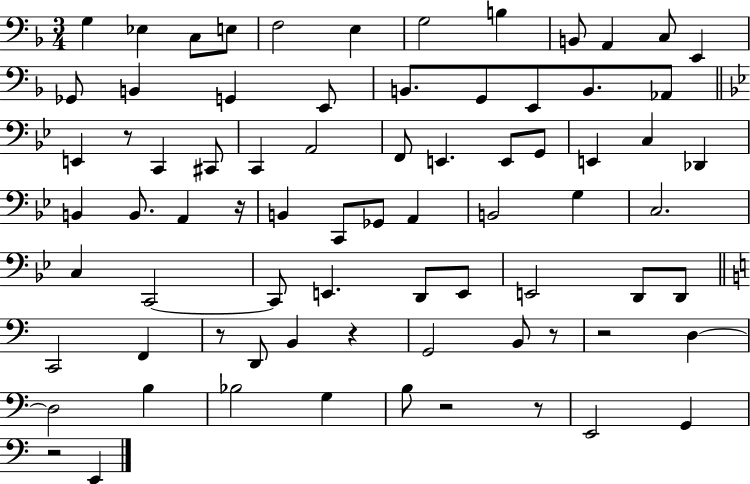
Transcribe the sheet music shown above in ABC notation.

X:1
T:
M:3/4
L:1/8
K:F clef=bass
G,2 _E,2 C, =E, | F,4 E,2 | G,4 =B,2 | =B,, A,,2 C, E,,2 |
_G,, =B,,2 =G,,2 E,, | =B,,3/2 G,, E,, =B,,3/2 _A,, ||
K:Bb clef=bass
=E,,2 z C,,2 ^C,, | C,,2 A,,4 | F,, =E,,3 =E,, G,, | =E,,2 C,2 _D,,2 |
=B,,2 =B,,3/2 A,,2 z/2 | =B,,2 C,, _G,, A,,2 | =B,,4 G,2 | C,6 |
C,2 C,,4- | C,, =E,,3 D,, =E,, | =E,,4 D,, D,, ||
K:C clef=bass
C,,4 F,,2 | z D,, B,,2 z2 | G,,4 B,, z | z4 D,2- |
D,4 B,2 | _B,4 G,2 | B, z4 z | E,,4 G,,2 |
z4 E,,2 |]